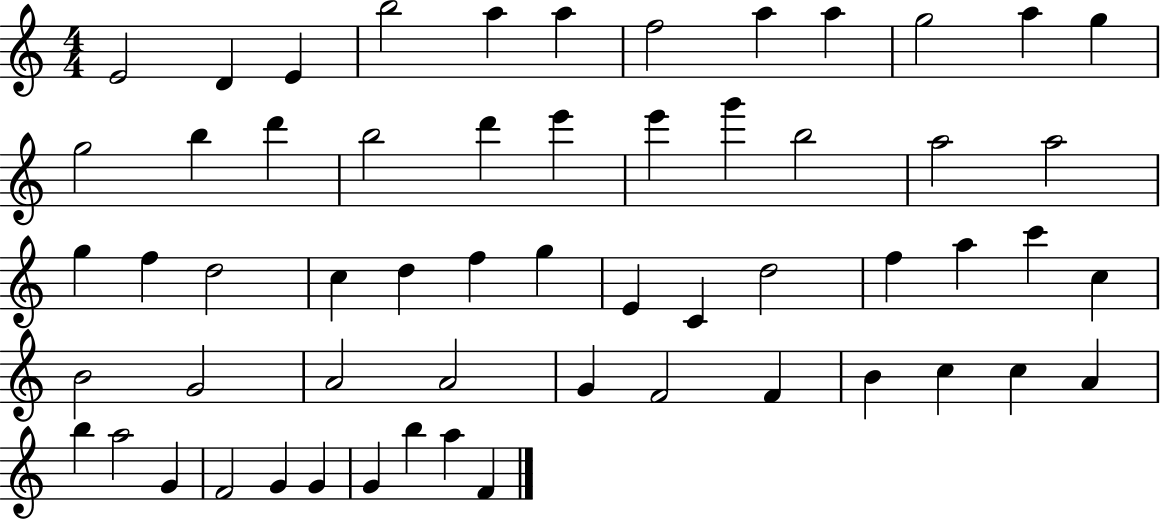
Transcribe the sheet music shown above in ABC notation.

X:1
T:
M:4/4
L:1/8
K:C
E4 D2 E2 | b4 a2 a2 | f4 a2 a2 | g4 a2 g2 |
g4 b2 d'2 | b4 d'2 e'2 | e'2 g'2 b4 | a4 a4 |
g2 f2 d4 | c2 d2 f2 g2 | E2 C2 d4 | f2 a2 c'2 c2 |
B4 G4 | A4 A4 | G2 F4 F2 | B2 c2 c2 A2 |
b2 a4 G2 | F4 G2 G2 | G2 b2 a2 F2 |]